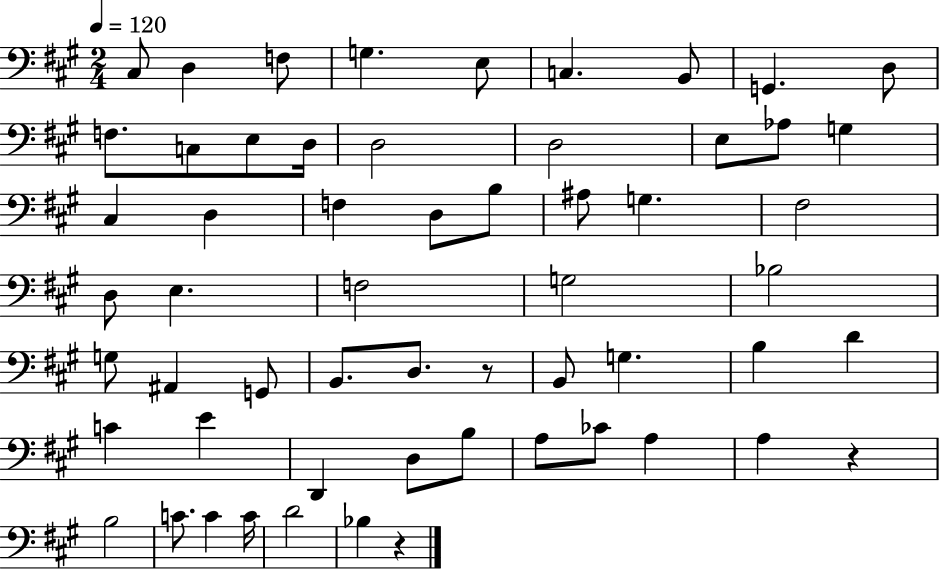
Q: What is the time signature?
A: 2/4